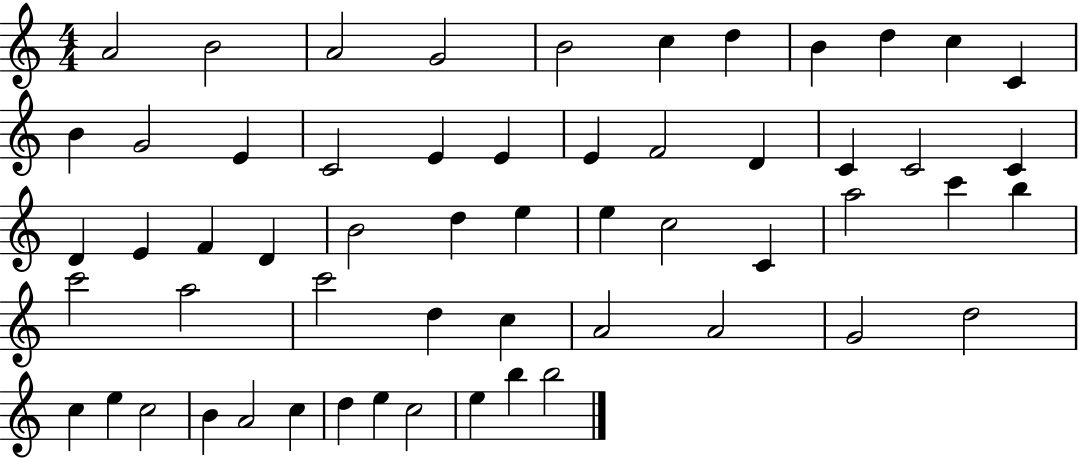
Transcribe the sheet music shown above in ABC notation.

X:1
T:
M:4/4
L:1/8
K:C
A4 B4 | A4 G4 | B4 c2 d2 | B2 d2 c2 C2 |
B2 G4 E2 | C4 E2 E2 | E2 F4 D2 | C2 C4 C2 |
D2 E2 F2 D2 | B4 d2 e2 | e2 c4 C2 | a4 c'2 b2 |
c'4 a4 | c'4 d2 c2 | A4 A4 | G4 d4 |
c2 e2 c4 | B2 A4 c2 | d2 e2 c4 | e2 b2 b4 |]